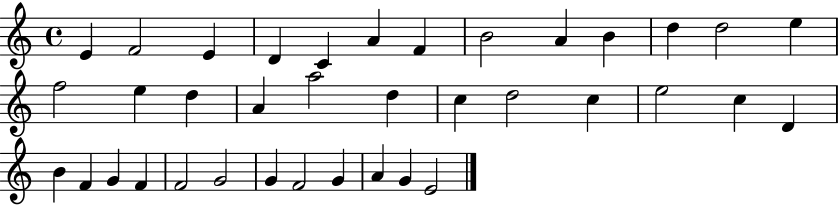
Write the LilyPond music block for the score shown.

{
  \clef treble
  \time 4/4
  \defaultTimeSignature
  \key c \major
  e'4 f'2 e'4 | d'4 c'4 a'4 f'4 | b'2 a'4 b'4 | d''4 d''2 e''4 | \break f''2 e''4 d''4 | a'4 a''2 d''4 | c''4 d''2 c''4 | e''2 c''4 d'4 | \break b'4 f'4 g'4 f'4 | f'2 g'2 | g'4 f'2 g'4 | a'4 g'4 e'2 | \break \bar "|."
}